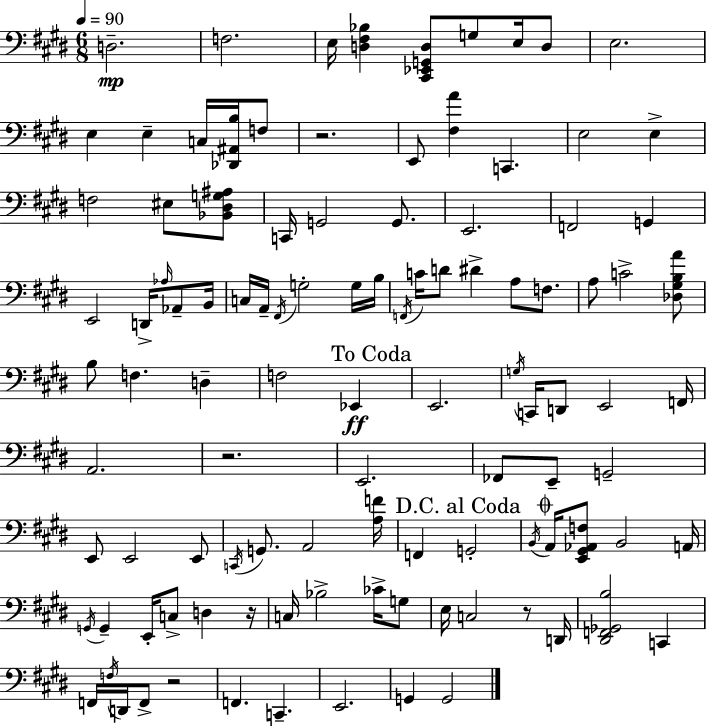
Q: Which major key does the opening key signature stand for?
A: E major